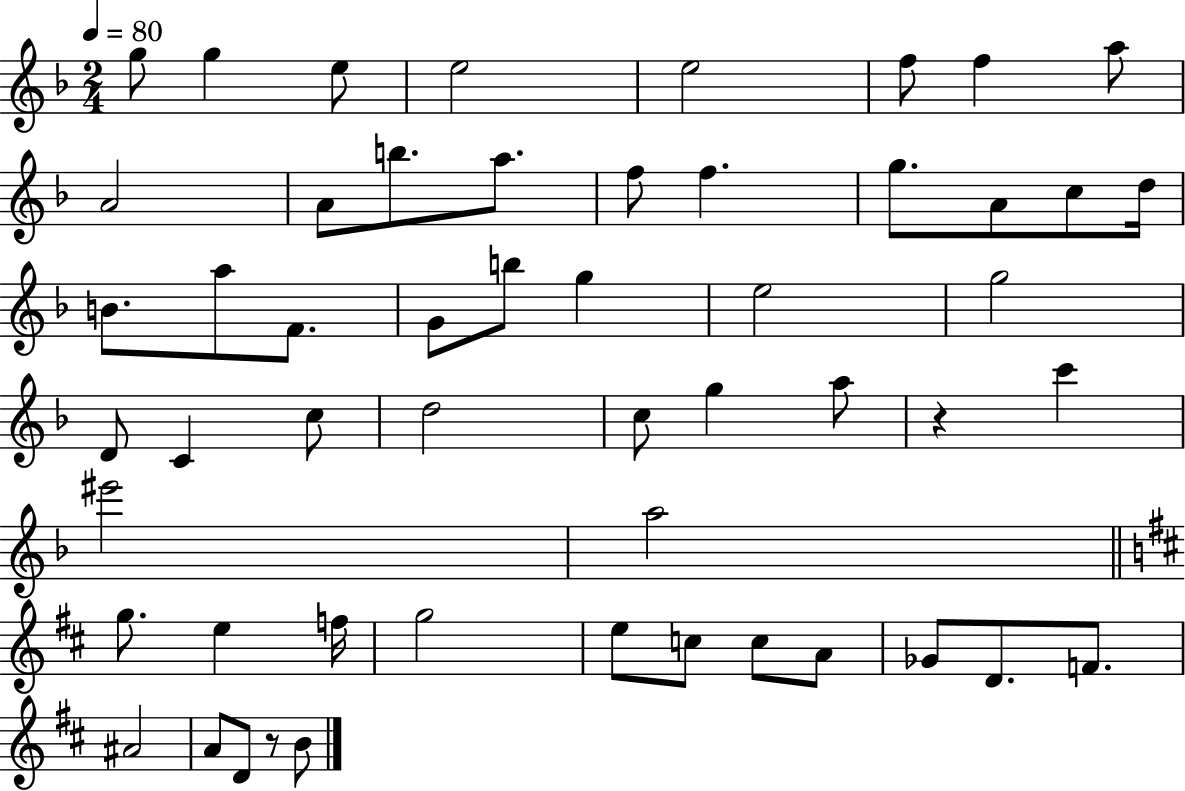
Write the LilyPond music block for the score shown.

{
  \clef treble
  \numericTimeSignature
  \time 2/4
  \key f \major
  \tempo 4 = 80
  g''8 g''4 e''8 | e''2 | e''2 | f''8 f''4 a''8 | \break a'2 | a'8 b''8. a''8. | f''8 f''4. | g''8. a'8 c''8 d''16 | \break b'8. a''8 f'8. | g'8 b''8 g''4 | e''2 | g''2 | \break d'8 c'4 c''8 | d''2 | c''8 g''4 a''8 | r4 c'''4 | \break eis'''2 | a''2 | \bar "||" \break \key d \major g''8. e''4 f''16 | g''2 | e''8 c''8 c''8 a'8 | ges'8 d'8. f'8. | \break ais'2 | a'8 d'8 r8 b'8 | \bar "|."
}